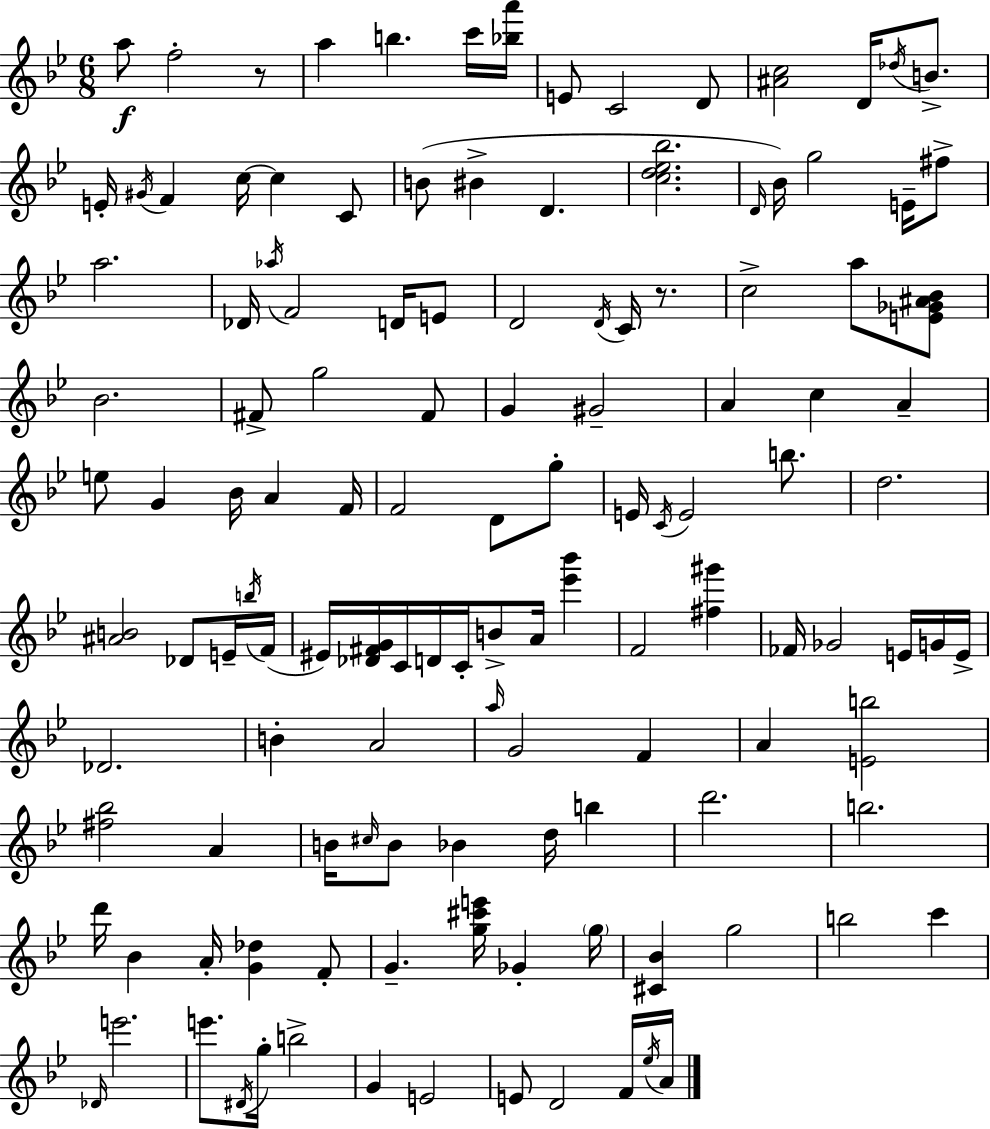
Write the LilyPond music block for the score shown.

{
  \clef treble
  \numericTimeSignature
  \time 6/8
  \key g \minor
  a''8\f f''2-. r8 | a''4 b''4. c'''16 <bes'' a'''>16 | e'8 c'2 d'8 | <ais' c''>2 d'16 \acciaccatura { des''16 } b'8.-> | \break e'16-. \acciaccatura { gis'16 } f'4 c''16~ c''4 c'8 | b'8( bis'4-> d'4. | <c'' d'' ees'' bes''>2. | \grace { d'16 } bes'16) g''2 e'16-- fis''8-> | \break a''2. | des'16 \acciaccatura { aes''16 } f'2 d'16 e'8 | d'2 \acciaccatura { d'16 } c'16 r8. | c''2-> a''8 <e' ges' ais' bes'>8 | \break bes'2. | fis'8-> g''2 fis'8 | g'4 gis'2-- | a'4 c''4 a'4-- | \break e''8 g'4 bes'16 a'4 f'16 | f'2 d'8 g''8-. | e'16 \acciaccatura { c'16 } e'2 b''8. | d''2. | \break <ais' b'>2 des'8 e'16-- \acciaccatura { b''16 }( f'16 | eis'16) <des' fis' g'>16 c'16 d'16 c'16-. b'8-> a'16 <ees''' bes'''>4 | f'2 <fis'' gis'''>4 | fes'16 ges'2 e'16 g'16 e'16-> | \break des'2. | b'4-. a'2 | \grace { a''16 } g'2 f'4 | a'4 <e' b''>2 | \break <fis'' bes''>2 a'4 | b'16 \grace { cis''16 } b'8 bes'4 d''16 b''4 | d'''2. | b''2. | \break d'''16 bes'4 a'16-. <g' des''>4 f'8-. | g'4.-- <g'' cis''' e'''>16 ges'4-. \parenthesize g''16 | <cis' bes'>4 g''2 | b''2 c'''4 | \break \grace { des'16 } e'''2. | e'''8. \acciaccatura { dis'16 } g''16-. b''2-> | g'4 e'2 | e'8 d'2 f'16 \acciaccatura { ees''16 } a'16 | \break \bar "|."
}